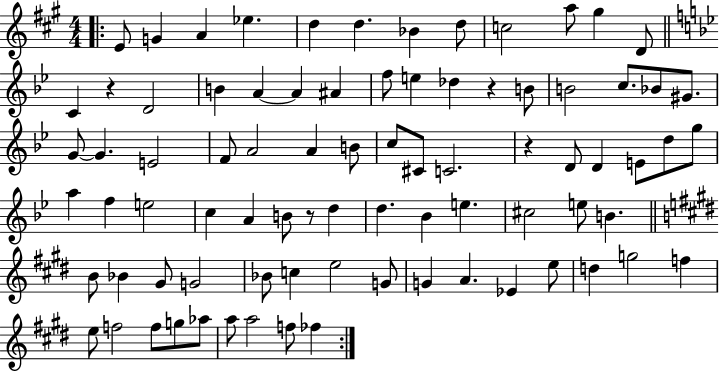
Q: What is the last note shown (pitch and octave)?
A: Fb5